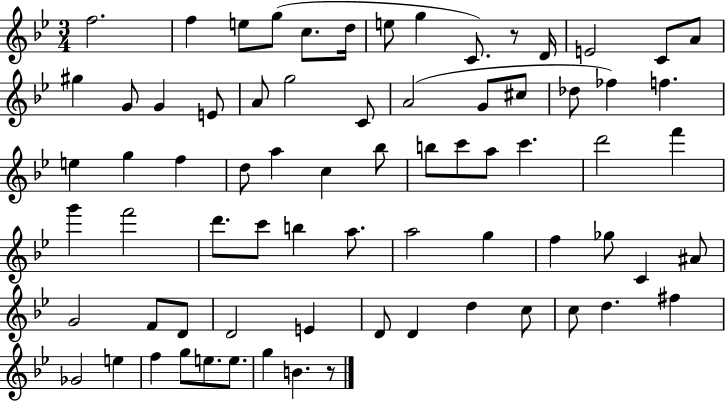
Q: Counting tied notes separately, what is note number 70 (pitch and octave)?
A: G5